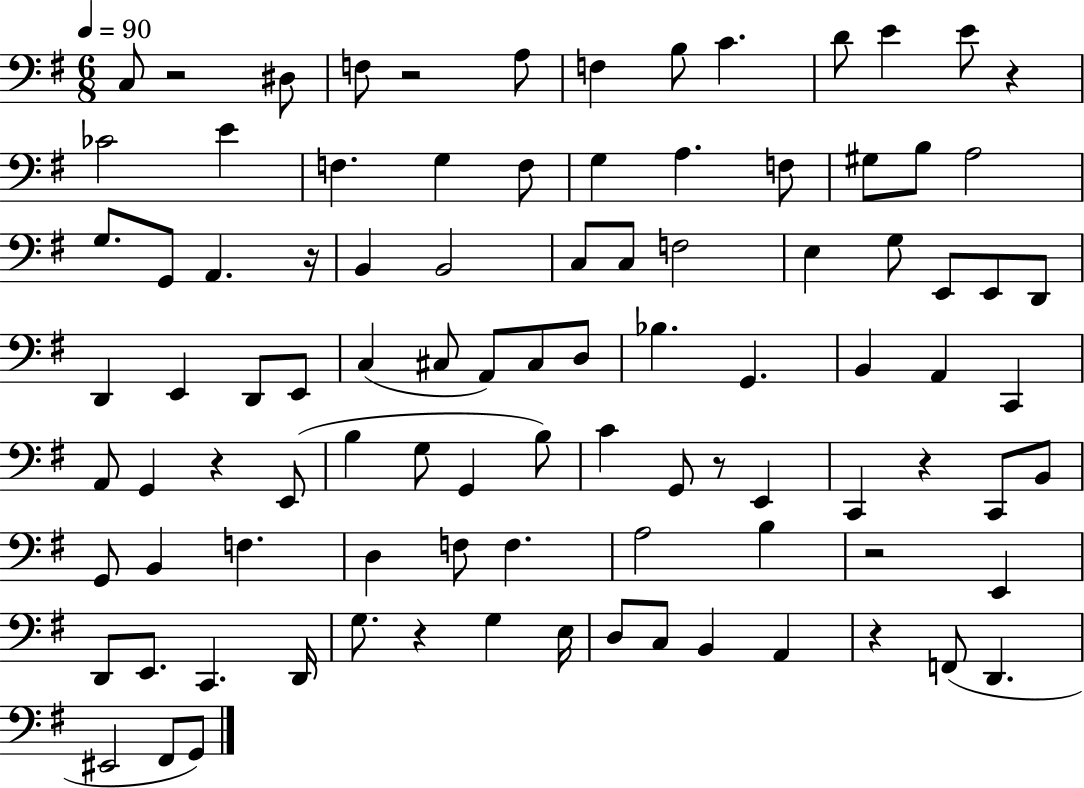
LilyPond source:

{
  \clef bass
  \numericTimeSignature
  \time 6/8
  \key g \major
  \tempo 4 = 90
  c8 r2 dis8 | f8 r2 a8 | f4 b8 c'4. | d'8 e'4 e'8 r4 | \break ces'2 e'4 | f4. g4 f8 | g4 a4. f8 | gis8 b8 a2 | \break g8. g,8 a,4. r16 | b,4 b,2 | c8 c8 f2 | e4 g8 e,8 e,8 d,8 | \break d,4 e,4 d,8 e,8 | c4( cis8 a,8) cis8 d8 | bes4. g,4. | b,4 a,4 c,4 | \break a,8 g,4 r4 e,8( | b4 g8 g,4 b8) | c'4 g,8 r8 e,4 | c,4 r4 c,8 b,8 | \break g,8 b,4 f4. | d4 f8 f4. | a2 b4 | r2 e,4 | \break d,8 e,8. c,4. d,16 | g8. r4 g4 e16 | d8 c8 b,4 a,4 | r4 f,8( d,4. | \break eis,2 fis,8 g,8) | \bar "|."
}